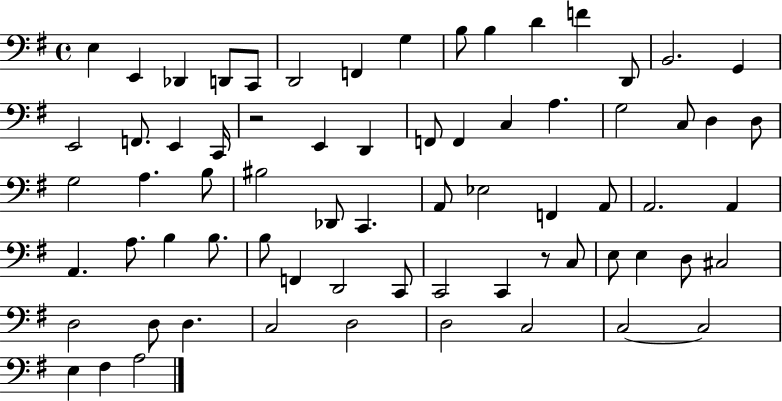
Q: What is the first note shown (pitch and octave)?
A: E3